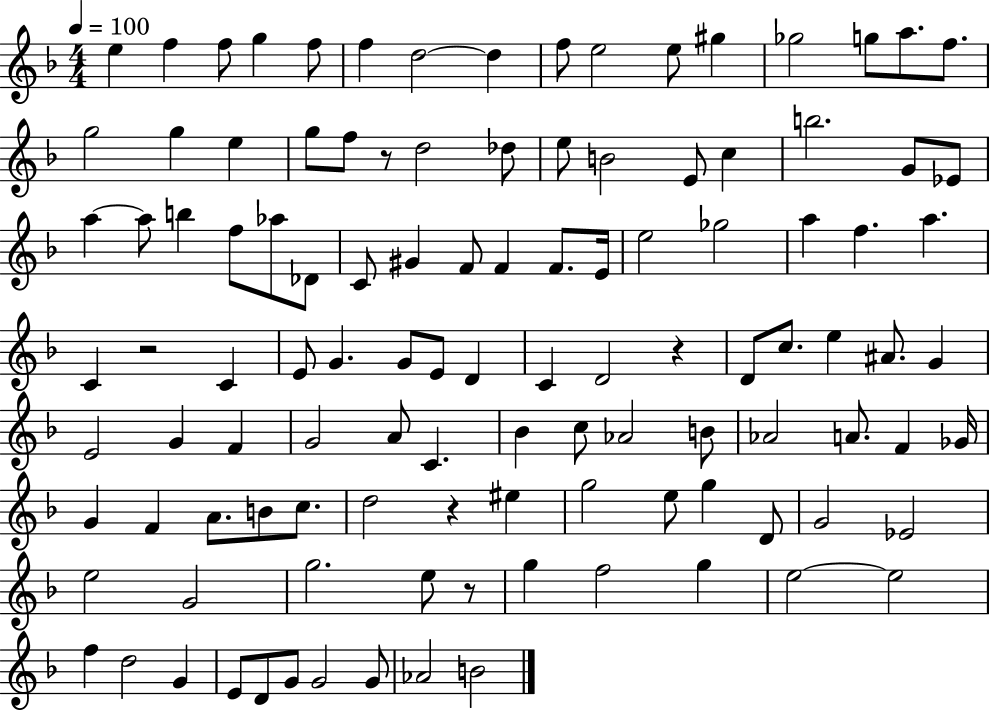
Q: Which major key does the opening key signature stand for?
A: F major